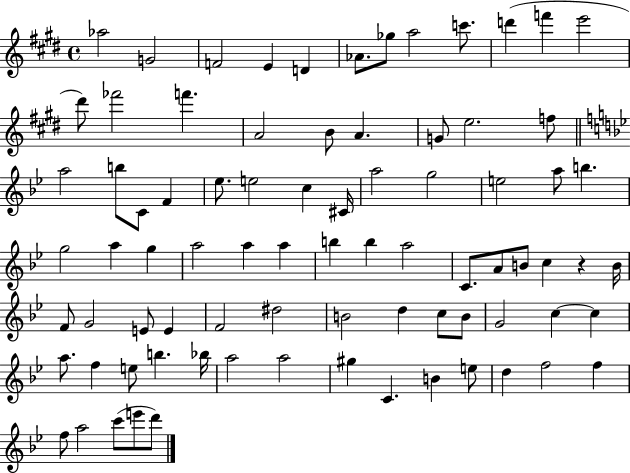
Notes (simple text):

Ab5/h G4/h F4/h E4/q D4/q Ab4/e. Gb5/e A5/h C6/e. D6/q F6/q E6/h D#6/e Fb6/h F6/q. A4/h B4/e A4/q. G4/e E5/h. F5/e A5/h B5/e C4/e F4/q Eb5/e. E5/h C5/q C#4/s A5/h G5/h E5/h A5/e B5/q. G5/h A5/q G5/q A5/h A5/q A5/q B5/q B5/q A5/h C4/e. A4/e B4/e C5/q R/q B4/s F4/e G4/h E4/e E4/q F4/h D#5/h B4/h D5/q C5/e B4/e G4/h C5/q C5/q A5/e. F5/q E5/e B5/q. Bb5/s A5/h A5/h G#5/q C4/q. B4/q E5/e D5/q F5/h F5/q F5/e A5/h C6/e E6/e D6/e